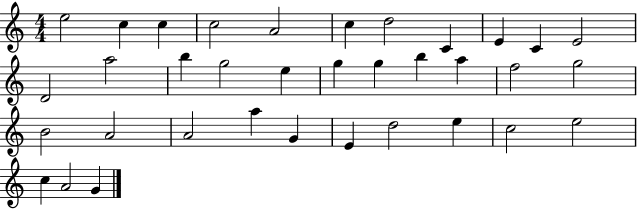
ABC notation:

X:1
T:
M:4/4
L:1/8
K:C
e4 c2 c2 | c4 A4 | c2 d4 C2 | E2 C2 E4 |
D4 a4 | b2 g4 e2 | g2 g2 b2 a2 | f4 g4 |
B4 A4 | A4 a2 G2 | E2 d4 e2 | c4 e4 |
c2 A4 G2 |]